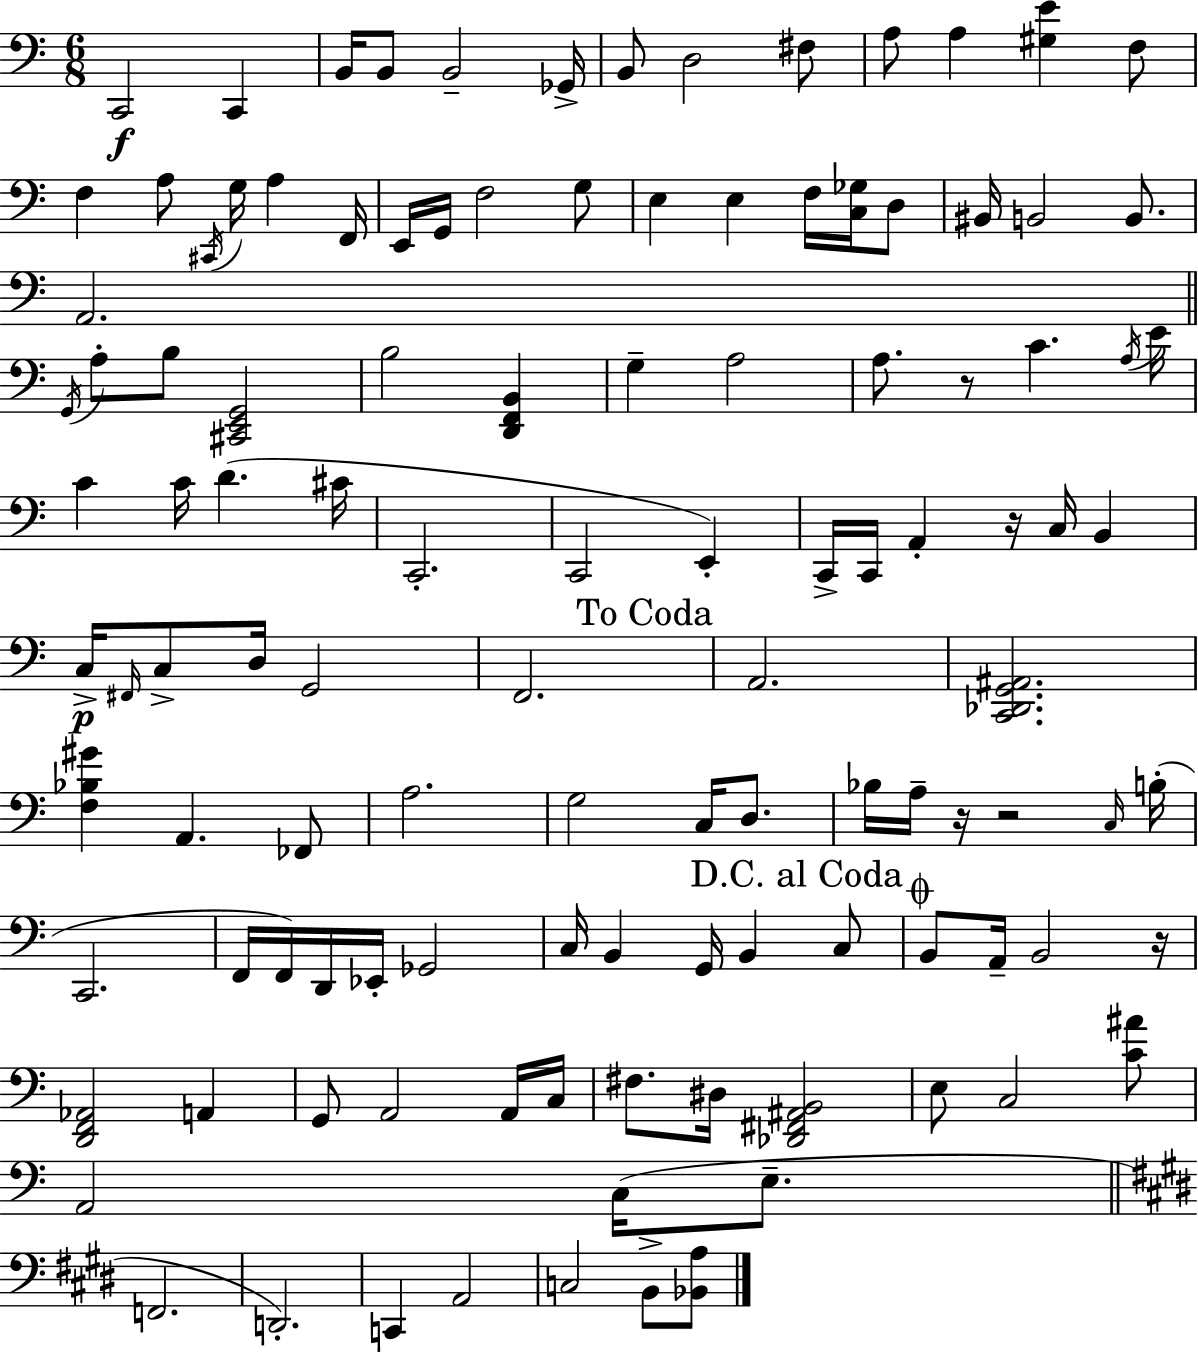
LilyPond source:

{
  \clef bass
  \numericTimeSignature
  \time 6/8
  \key a \minor
  c,2\f c,4 | b,16 b,8 b,2-- ges,16-> | b,8 d2 fis8 | a8 a4 <gis e'>4 f8 | \break f4 a8 \acciaccatura { cis,16 } g16 a4 f,16 | e,16 g,16 f2 g8 | e4 e4 f16 <c ges>16 d8 | bis,16 b,2 b,8. | \break a,2. | \bar "||" \break \key a \minor \acciaccatura { g,16 } a8-. b8 <cis, e, g,>2 | b2 <d, f, b,>4 | g4-- a2 | a8. r8 c'4. \acciaccatura { a16 } e'16 | \break c'4 c'16 d'4.( cis'16 | c,2.-. | c,2 e,4-.) | c,16-> c,16 a,4-. r16 c16 b,4 | \break c16->\p \grace { fis,16 } c8-> d16 g,2 | f,2. | \once \override Score.RehearsalMark.break-visibility = #begin-of-line-invisible \once \override Score.RehearsalMark.self-alignment-X = #RIGHT \mark "To Coda" a,2. | <c, des, g, ais,>2. | \break <f bes gis'>4 a,4. fes,8 | a2. | g2 c16 d8. | bes16 a16-- r16 r2 \grace { c16 }( b16-. | \break c,2. | f,16 f,16) d,16 ees,16-. ges,2 | c16 b,4 g,16 b,4 c8 | \once \override Score.RehearsalMark.break-visibility = #begin-of-line-invisible \once \override Score.RehearsalMark.self-alignment-X = #RIGHT \mark "D.C. al Coda" <>^\markup { \musicglyph "scripts.coda" } b,8 a,16-- b,2 r16 | \break <d, f, aes,>2 a,4 | g,8 a,2 a,16 c16 | fis8. dis16 <des, fis, ais, b,>2 | e8 c2 <c' ais'>8 | \break a,2 c16( e8.-- | \bar "||" \break \key e \major f,2. | d,2.-.) | c,4 a,2 | c2 b,8-> <bes, a>8 | \break \bar "|."
}